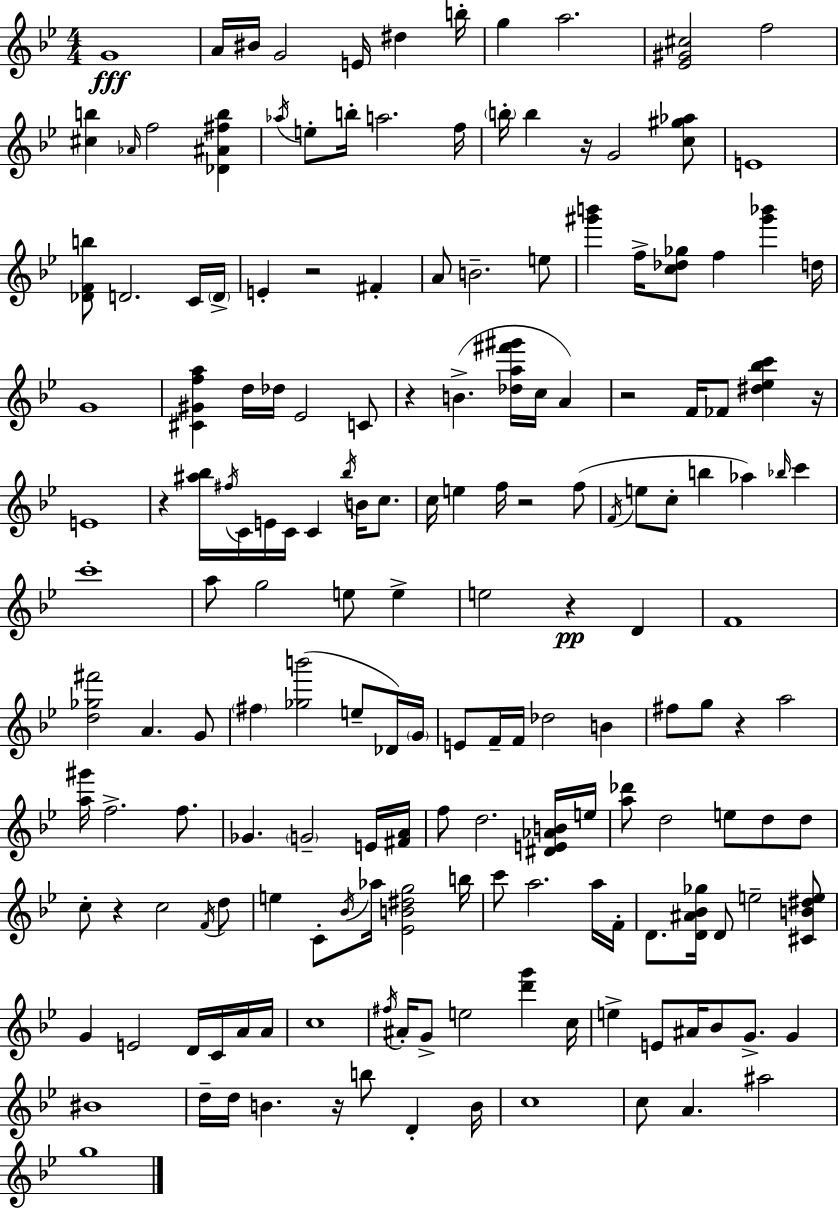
{
  \clef treble
  \numericTimeSignature
  \time 4/4
  \key g \minor
  g'1\fff | a'16 bis'16 g'2 e'16 dis''4 b''16-. | g''4 a''2. | <ees' gis' cis''>2 f''2 | \break <cis'' b''>4 \grace { aes'16 } f''2 <des' ais' fis'' b''>4 | \acciaccatura { aes''16 } e''8-. b''16-. a''2. f''16 | \parenthesize b''16-. b''4 r16 g'2 <c'' gis'' aes''>8 | e'1 | \break <des' f' b''>8 d'2. c'16 \parenthesize d'16-> | e'4-. r2 fis'4-. | a'8 b'2.-- e''8 | <gis''' b'''>4 f''16-> <c'' des'' ges''>8 f''4 <gis''' bes'''>4 d''16 | \break g'1 | <cis' gis' f'' a''>4 d''16 des''16 ees'2 c'8 | r4 b'4.->( <des'' a'' fis''' gis'''>16 c''16 a'4) | r2 f'16 fes'8 <dis'' ees'' bes'' c'''>4 r16 | \break e'1 | r4 <ais'' bes''>16 \acciaccatura { fis''16 } c'16 e'16 c'16 c'4 \acciaccatura { bes''16 } b'16 c''8. | c''16 e''4 f''16 r2 f''8( | \acciaccatura { f'16 } e''8 c''8-. b''4 aes''4) \grace { bes''16 } c'''4 | \break c'''1-. | a''8 g''2 e''8 e''4-> | e''2 r4\pp d'4 | f'1 | \break <d'' ges'' fis'''>2 a'4. g'8 | \parenthesize fis''4 <ges'' b'''>2( e''8-- des'16) \parenthesize g'16 | e'8 f'16-- f'16 des''2 b'4 | fis''8 g''8 r4 a''2 | \break <a'' gis'''>16 f''2.-> f''8. | ges'4. \parenthesize g'2-- e'16 <fis' a'>16 | f''8 d''2. <dis' e' aes' b'>16 e''16 | <a'' des'''>8 d''2 e''8 d''8 d''8 | \break c''8-. r4 c''2 \acciaccatura { f'16 } d''8 | e''4 c'8-. \acciaccatura { bes'16 } aes''16 <ees' b' dis'' g''>2 b''16 | c'''8 a''2. a''16 f'16-. | d'8. <d' ais' bes' ges''>16 d'8 e''2-- <cis' b' dis'' e''>8 | \break g'4 e'2 d'16 c'16 a'16 a'16 | c''1 | \acciaccatura { fis''16 } ais'16-. g'8-> e''2 <d''' g'''>4 c''16 | e''4-> e'8 ais'16 bes'8 g'8.-> g'4 | \break bis'1 | d''16-- d''16 b'4. r16 b''8 d'4-. b'16 | c''1 | c''8 a'4. ais''2 | \break g''1 | \bar "|."
}